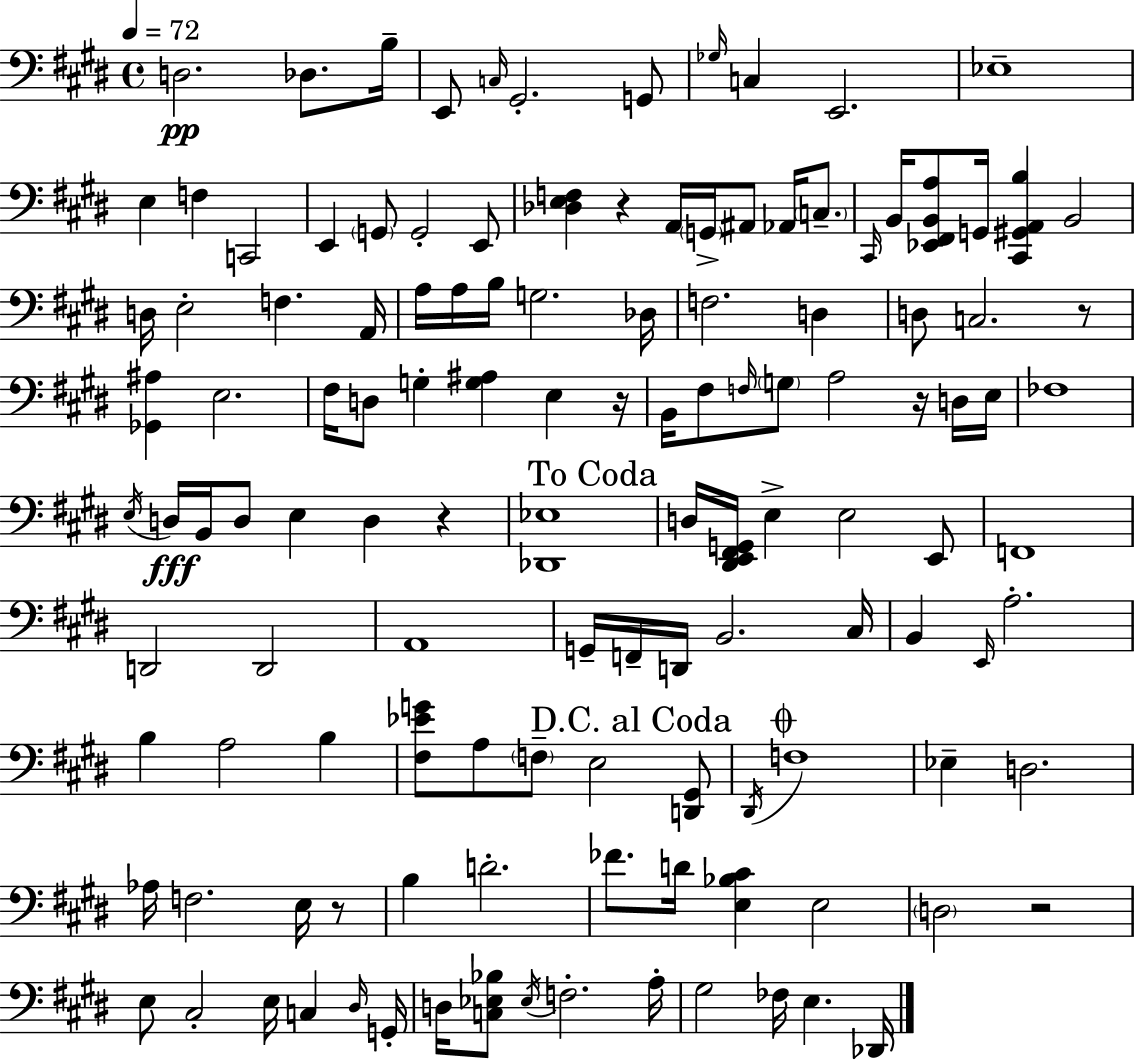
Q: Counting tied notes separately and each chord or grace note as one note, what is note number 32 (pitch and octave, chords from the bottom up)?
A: E3